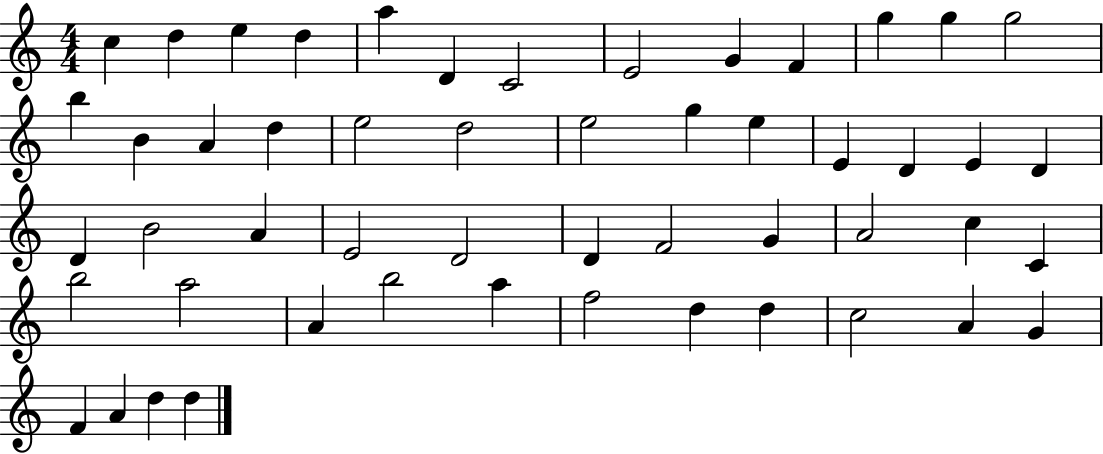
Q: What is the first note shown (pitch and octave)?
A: C5